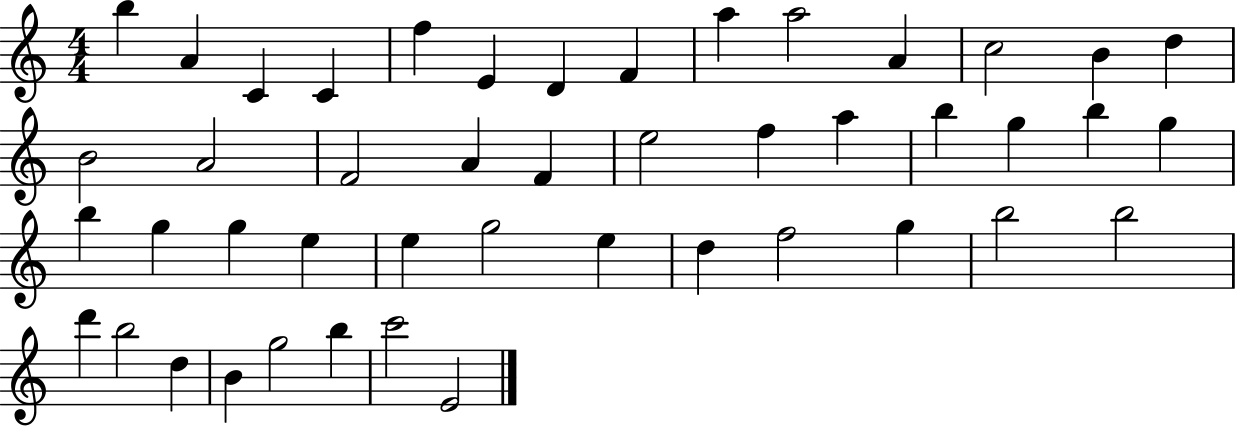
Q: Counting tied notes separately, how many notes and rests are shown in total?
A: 46